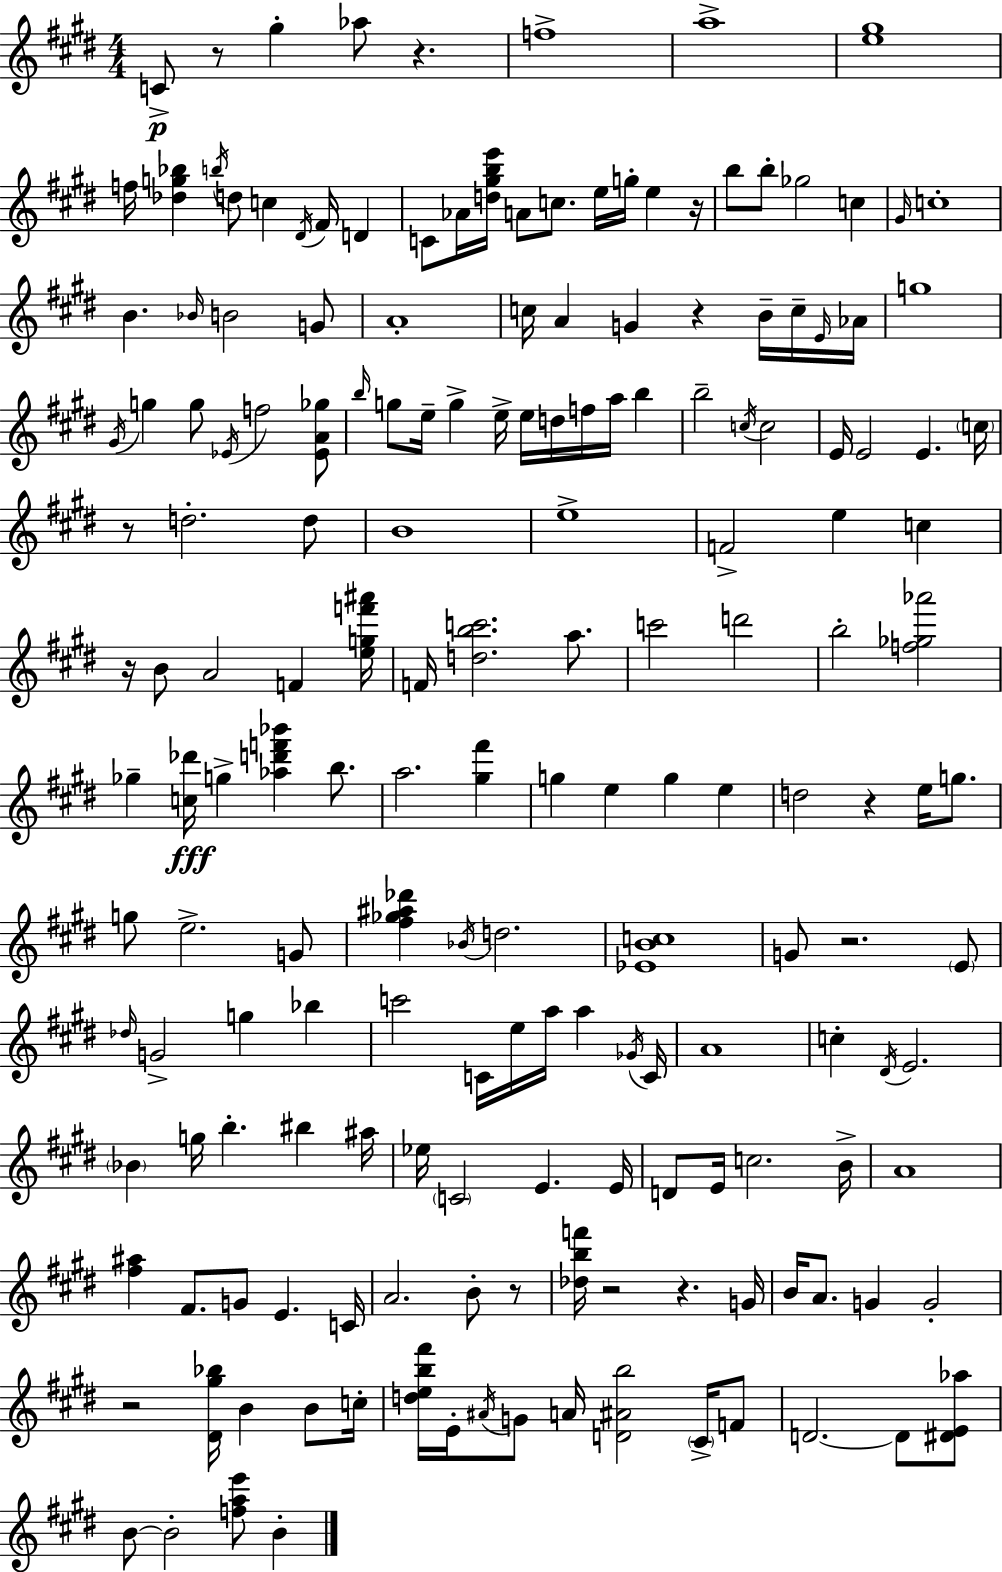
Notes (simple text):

C4/e R/e G#5/q Ab5/e R/q. F5/w A5/w [E5,G#5]/w F5/s [Db5,G5,Bb5]/q {B5/s} D5/e C5/q {D#4/s} F#4/s D4/q C4/e Ab4/s [D5,G#5,B5,E6]/s A4/e C5/e. E5/s G5/s E5/q R/s B5/e B5/e Gb5/h C5/q {G#4/s} C5/w B4/q. {Bb4/s} B4/h G4/e A4/w C5/s A4/q G4/q R/q B4/s C5/s {E4/s} Ab4/s G5/w {G#4/s} G5/q G5/e {Eb4/s} F5/h [Eb4,A4,Gb5]/e {B5/s} G5/e E5/s G5/q E5/s E5/s D5/s F5/s A5/s B5/q B5/h {C5/s} C5/h E4/s E4/h E4/q. C5/s R/e D5/h. D5/e B4/w E5/w F4/h E5/q C5/q R/s B4/e A4/h F4/q [E5,G5,F6,A#6]/s F4/s [D5,B5,C6]/h. A5/e. C6/h D6/h B5/h [F5,Gb5,Ab6]/h Gb5/q [C5,Db6]/s G5/q [Ab5,D6,F6,Bb6]/q B5/e. A5/h. [G#5,F#6]/q G5/q E5/q G5/q E5/q D5/h R/q E5/s G5/e. G5/e E5/h. G4/e [F#5,Gb5,A#5,Db6]/q {Bb4/s} D5/h. [Eb4,B4,C5]/w G4/e R/h. E4/e {Db5/s} G4/h G5/q Bb5/q C6/h C4/s E5/s A5/s A5/q {Gb4/s} C4/s A4/w C5/q {D#4/s} E4/h. Bb4/q G5/s B5/q. B#5/q A#5/s Eb5/s C4/h E4/q. E4/s D4/e E4/s C5/h. B4/s A4/w [F#5,A#5]/q F#4/e. G4/e E4/q. C4/s A4/h. B4/e R/e [Db5,B5,F6]/s R/h R/q. G4/s B4/s A4/e. G4/q G4/h R/h [D#4,G#5,Bb5]/s B4/q B4/e C5/s [D5,E5,B5,F#6]/s E4/s {A#4/s} G4/e A4/s [D4,A#4,B5]/h C#4/s F4/e D4/h. D4/e [D#4,E4,Ab5]/e B4/e B4/h [F5,A5,E6]/e B4/q